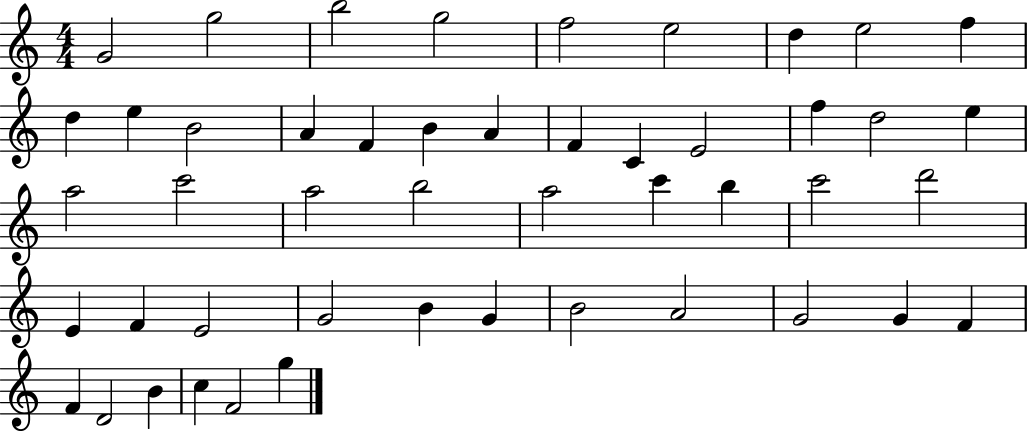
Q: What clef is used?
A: treble